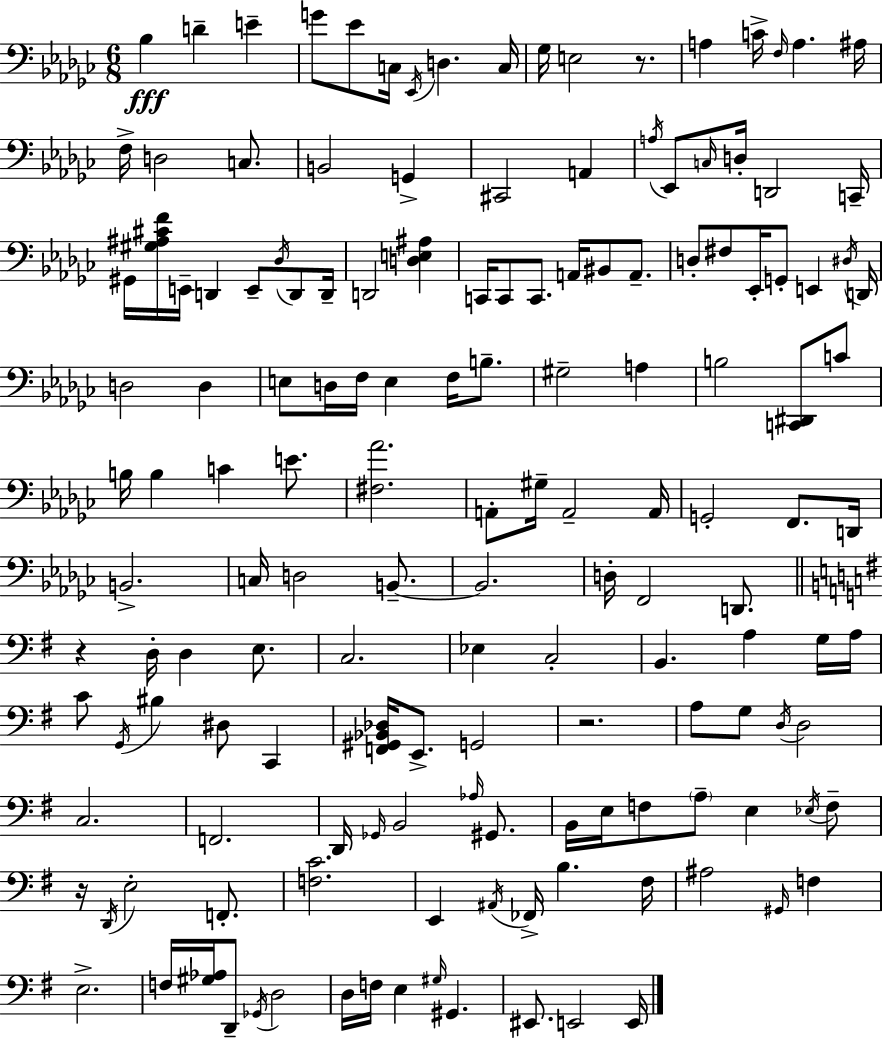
Bb3/q D4/q E4/q G4/e Eb4/e C3/s {Eb2/s} D3/q. C3/s Gb3/s E3/h R/e. A3/q C4/s {F3/s} A3/q. A#3/s F3/s D3/h C3/e. B2/h G2/q C#2/h A2/q {A3/s} Eb2/e {C3/s} D3/s D2/h C2/s G#2/s [G#3,A#3,C#4,F4]/s E2/s D2/q E2/e {Db3/s} D2/e D2/s D2/h [D3,E3,A#3]/q C2/s C2/e C2/e. A2/s B#2/e A2/e. D3/e F#3/e Eb2/s G2/e E2/q {D#3/s} D2/s D3/h D3/q E3/e D3/s F3/s E3/q F3/s B3/e. G#3/h A3/q B3/h [C2,D#2]/e C4/e B3/s B3/q C4/q E4/e. [F#3,Ab4]/h. A2/e G#3/s A2/h A2/s G2/h F2/e. D2/s B2/h. C3/s D3/h B2/e. B2/h. D3/s F2/h D2/e. R/q D3/s D3/q E3/e. C3/h. Eb3/q C3/h B2/q. A3/q G3/s A3/s C4/e {G2/s} B#3/q D#3/e C2/q [F2,G#2,Bb2,Db3]/s E2/e. G2/h R/h. A3/e G3/e {D3/s} D3/h C3/h. F2/h. D2/s {Gb2/s} B2/h {Ab3/s} G#2/e. B2/s E3/s F3/e A3/e E3/q {Eb3/s} F3/e R/s {D2/s} E3/h F2/e. [F3,C4]/h. E2/q {A#2/s} Fb2/s B3/q. F#3/s A#3/h {G#2/s} F3/q E3/h. F3/s [G#3,Ab3]/s D2/e {Gb2/s} D3/h D3/s F3/s E3/q {G#3/s} G#2/q. E#2/e. E2/h E2/s